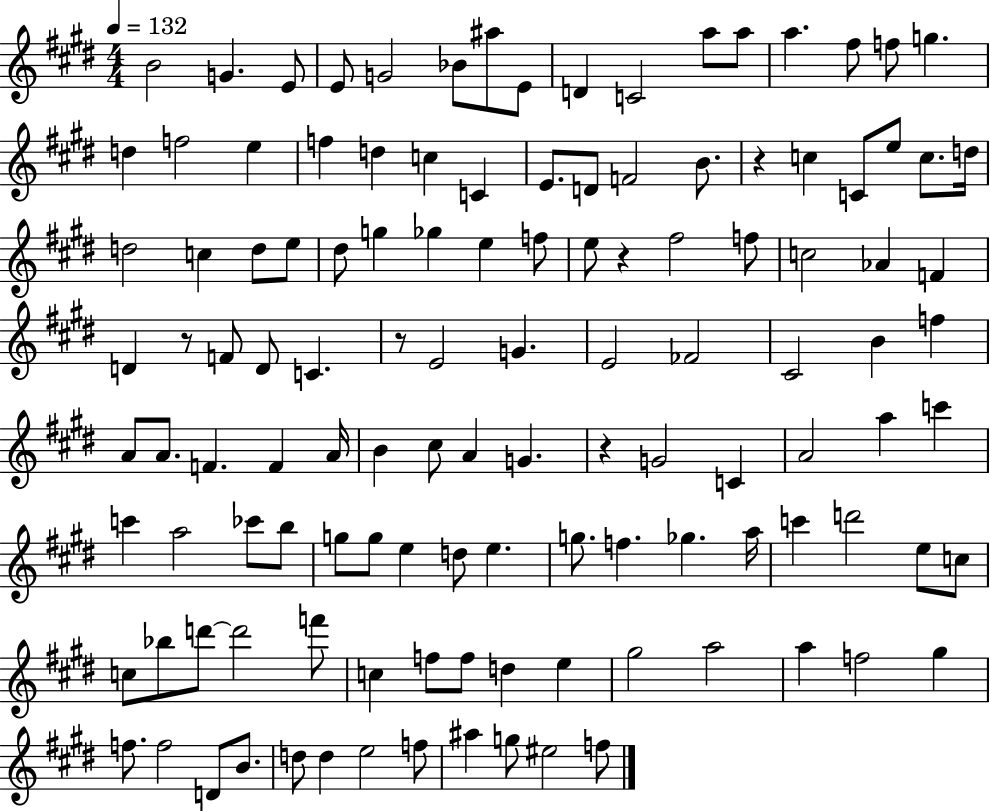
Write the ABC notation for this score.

X:1
T:
M:4/4
L:1/8
Q:1/4=132
K:E
B4 =G3 E | E =G4 _B ^a E | =D2 =C4 a a | a3 f =f =g3 |
=d2 =f4 e2 | =f2 =d2 =c2 =C2 | E3/2 =D =F4 B3/2 | z2 =c2 =C e =c3/2 =d/2 |
=d4 =c2 =d e | d =g2 _g2 e2 =f | e z2 f4 =f | =c4 _A2 =F2 |
=D2 z =F =D =C3 | z E4 =G3 | E4 _F4 | C4 B2 =f2 |
A A3/2 =F3 =F2 A/2 | B2 c A2 =G3 | z2 =G4 =C2 | A4 a2 =c'2 |
=c'2 a4 _c' b | =g =g e2 =d e3 | =g3/2 =f3 _g3 a/2 | =c'2 =d'4 e =c |
=c _b =d'- =d'4 =f' | =c2 =f =f =d2 e2 | g4 a4 | a2 =f4 g2 |
=f3/2 =f4 =D B3/2 | =d =d2 e4 =f | ^a2 =g ^e4 =f |]